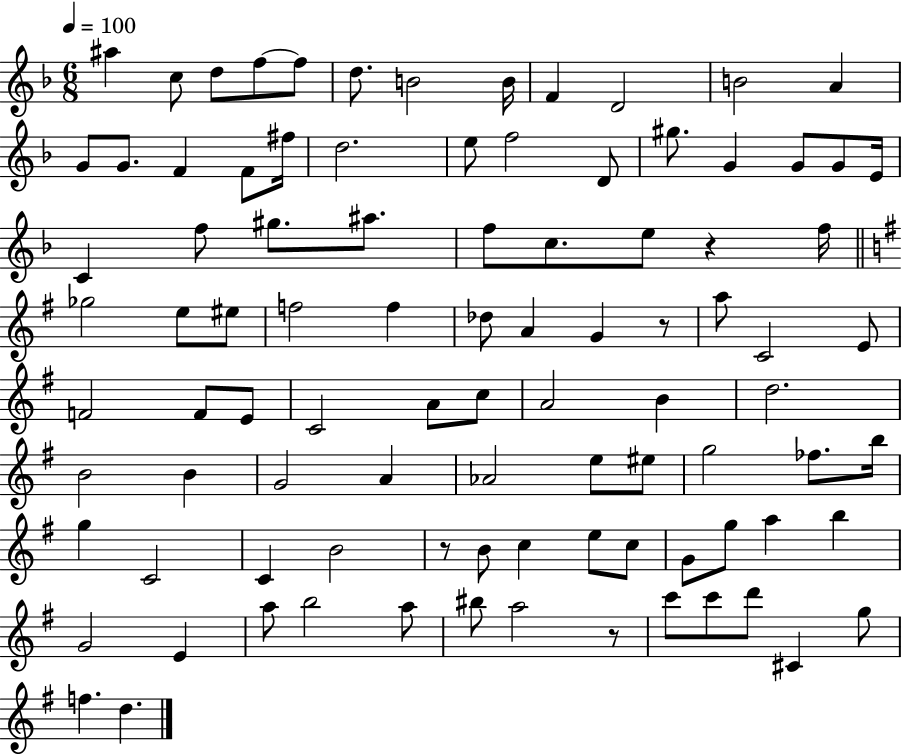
X:1
T:
M:6/8
L:1/8
Q:1/4=100
K:F
^a2 c d f- f | d3/2 =B4 =B/2 | F2 D4 | =B4 A2 |
G G3/2 F2 F ^f/2 | d6 | e f4 D | ^g3/2 =G2 =G =G E/2 |
C2 f ^g3/2 ^a3/2 | f c3/2 e z2 f/2 ||
K:G
_g4 e ^e | =f4 =f2 | _d A2 G2 z | a C4 E |
=F4 =F E | C4 A c | A4 B2 | d6 |
B4 B2 | G4 A2 | _A4 e ^e | g4 _f3/2 b/2 |
g2 C4 | C2 B4 | z B c2 e c | G g a2 b2 |
G4 E2 | a b4 a | ^b a4 z | c' c' d' ^C2 g |
=f3 d3 |]